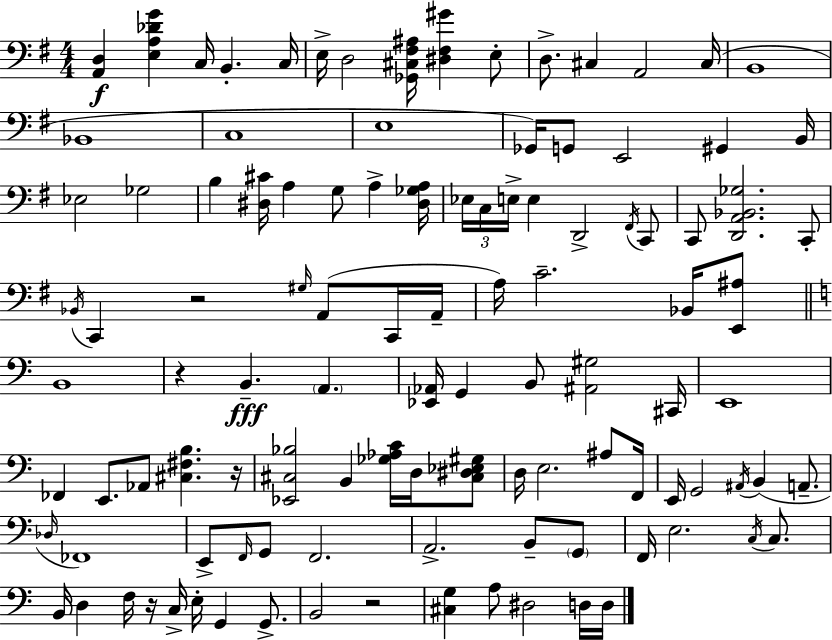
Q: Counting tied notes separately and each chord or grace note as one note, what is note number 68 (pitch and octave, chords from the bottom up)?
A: D3